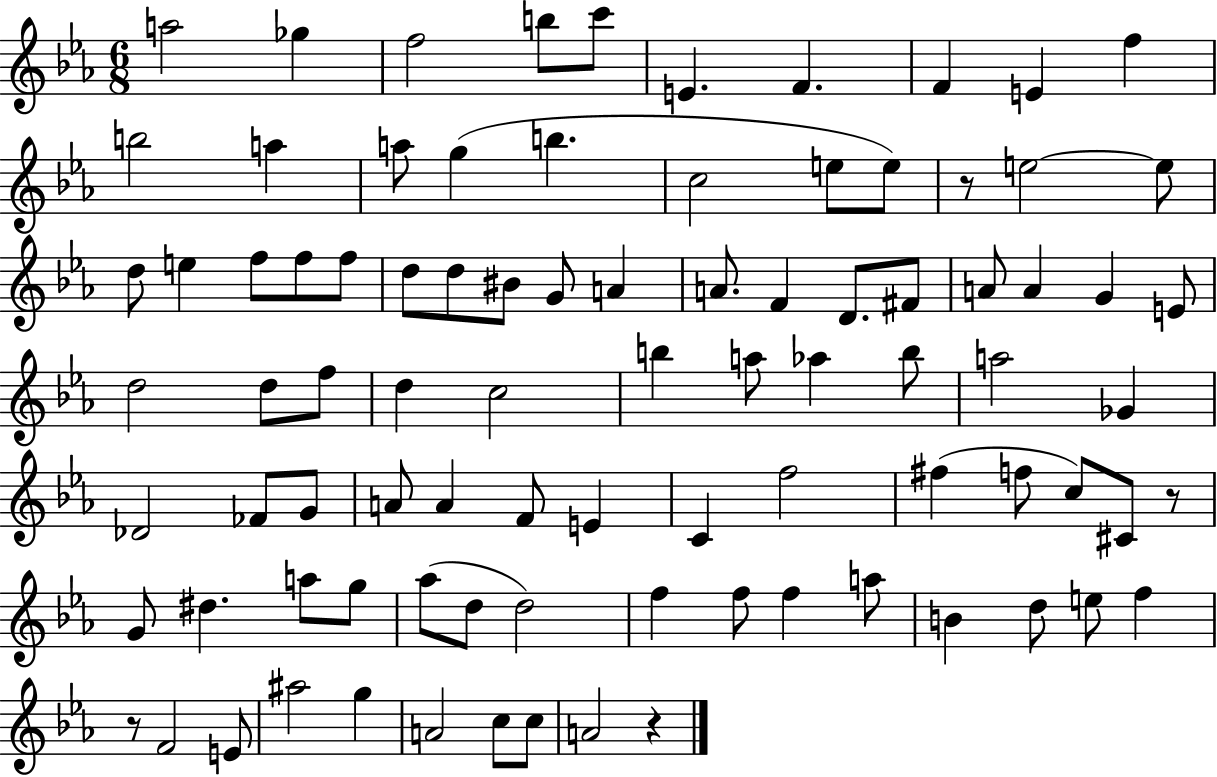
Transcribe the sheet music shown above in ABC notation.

X:1
T:
M:6/8
L:1/8
K:Eb
=a4 _g2 | f4 =b c' | =E3 F3 | F2 =E2 f2 |
=b4 =a2 | =a (g2 =b3 | c4 =e =e) | z =e4- =e |
d =e2 f f f | d d ^B G =A2 | =A3/2 F2 D3/2 ^F | =A =A2 G2 =E |
d4 d f | d2 c4 | =b2 =a _a2 =b | =a4 _G2 |
_D4 _F G | =A =A2 F =E2 | C2 f4 | (^f2 =f c) ^C z |
G ^d3 =a g | (a d d4) | f2 f f2 =a | =B2 d =e f2 |
z F4 =E | ^a4 g2 | =A4 c c | =A4 z2 |]